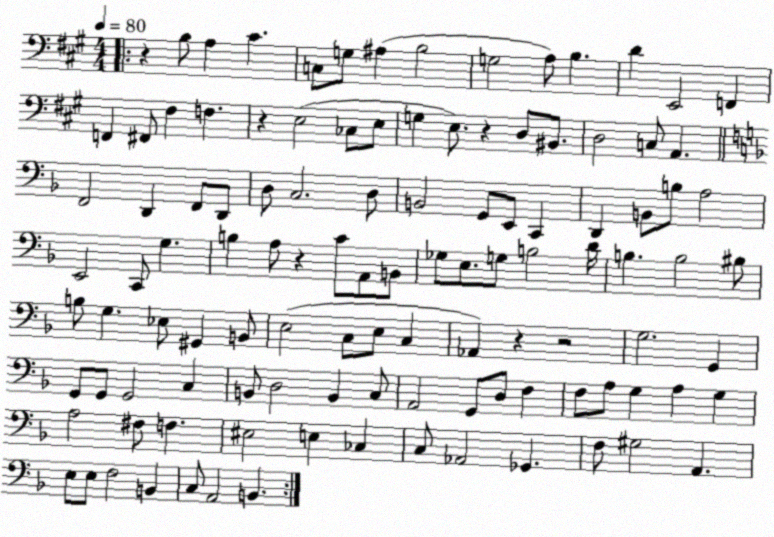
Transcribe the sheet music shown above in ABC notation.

X:1
T:
M:4/4
L:1/8
Q:1/4=80
K:A clef=bass
|: z2 B, A,2 C3 | =C, =G, (^A,2 B,4 | =G,4 A,) B,3 | D2 E,,4 =F,,2 |
=F,,2 ^F,, ^F,2 =F,3 | z2 (E,4 _C, E, | =G,2 E,3/2) z2 D, ^B,,3/2 | D,4 =C, A,,3 ||
K:F clef=bass
F,,4 D,,2 F,, D,, | D, C,6 D, | =B,,4 G,, E,, C,,2 | D,,2 =B,, =B, A,4 |
E,,4 C,, G,3 | =B,2 A, z2 C A,, =B,, | _G, E,3/2 =G, =B,4 D/2 | =B,3 =B,4 ^B, |
=B, G,3 _E, ^G,,2 =B,, | (E,4 C, E, C,2 | _A,,2) z2 z4 | G,6 G,,2 |
G,, G,, G,,4 C,2 | =B,, D,4 =B,,2 C, | A,,4 G,, D, F,2 | F, A, G,2 A,2 G,2 |
A,4 ^F, =F,3 | ^E,4 =E,2 _C,2 | C, _A,,4 _G,,3 | F, ^G,4 A,,3 |
E, E, F,4 =B,,2 | C, A,,4 =B,,3 :|